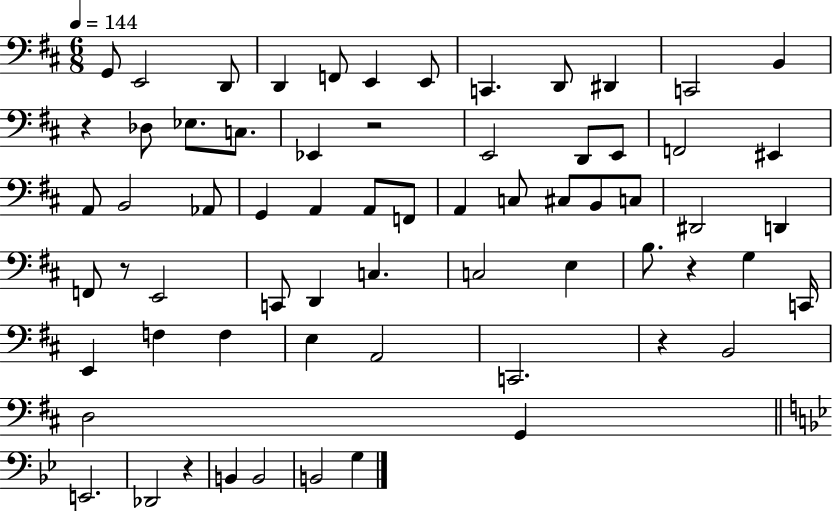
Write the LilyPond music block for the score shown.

{
  \clef bass
  \numericTimeSignature
  \time 6/8
  \key d \major
  \tempo 4 = 144
  g,8 e,2 d,8 | d,4 f,8 e,4 e,8 | c,4. d,8 dis,4 | c,2 b,4 | \break r4 des8 ees8. c8. | ees,4 r2 | e,2 d,8 e,8 | f,2 eis,4 | \break a,8 b,2 aes,8 | g,4 a,4 a,8 f,8 | a,4 c8 cis8 b,8 c8 | dis,2 d,4 | \break f,8 r8 e,2 | c,8 d,4 c4. | c2 e4 | b8. r4 g4 c,16 | \break e,4 f4 f4 | e4 a,2 | c,2. | r4 b,2 | \break d2 g,4 | \bar "||" \break \key g \minor e,2. | des,2 r4 | b,4 b,2 | b,2 g4 | \break \bar "|."
}